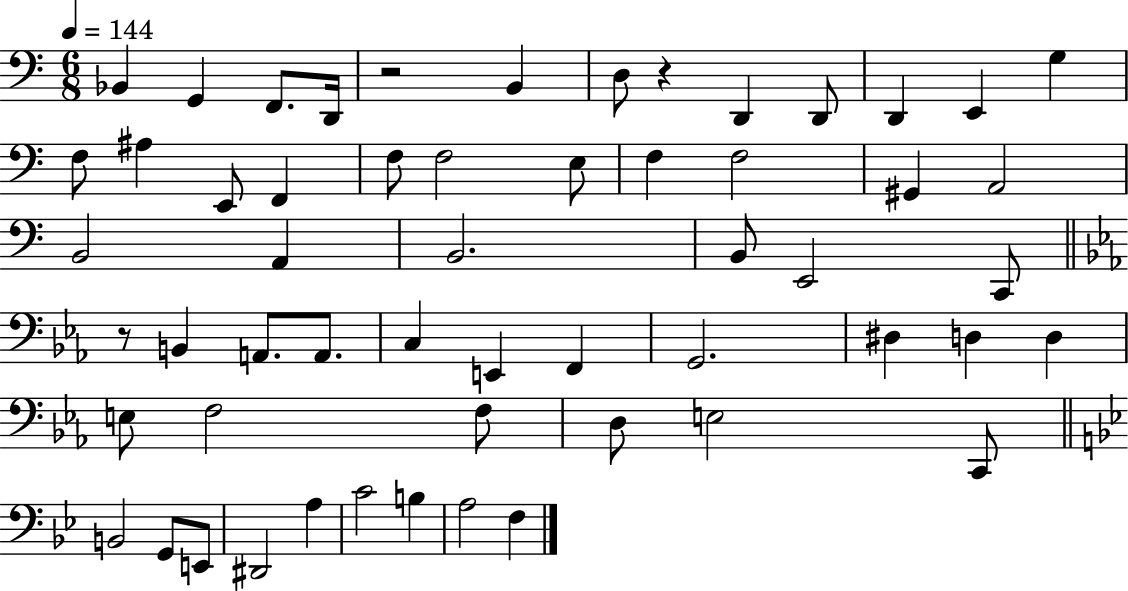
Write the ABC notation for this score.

X:1
T:
M:6/8
L:1/8
Q:1/4=144
K:C clef=bass
_B,,2 G,,2 F,,3/2 D,,/2 | z4 B,,2 | D, z2 D,,2 D,, | D,,2 E,,2 G,2 |
F, ^A,2 E,, F,,2 | F, F,4 E, | F,2 F,4 | ^G,,2 A,,4 |
B,,4 A,,2 | B,,6 | B,, E,,4 C,, ||
K:Eb clef=bass
z =B,,2 =A,,3/2 =A,,3/2 | C,2 =E,,2 F,,2 | G,,6 | ^D,2 =D,2 =D,2 |
=E, F,4 F, | D, =E,4 C,, ||
K:Bb clef=bass
=B,,4 G,, =E,, | ^D,,4 A,2 | C4 =B,2 | A,4 F,2 |]